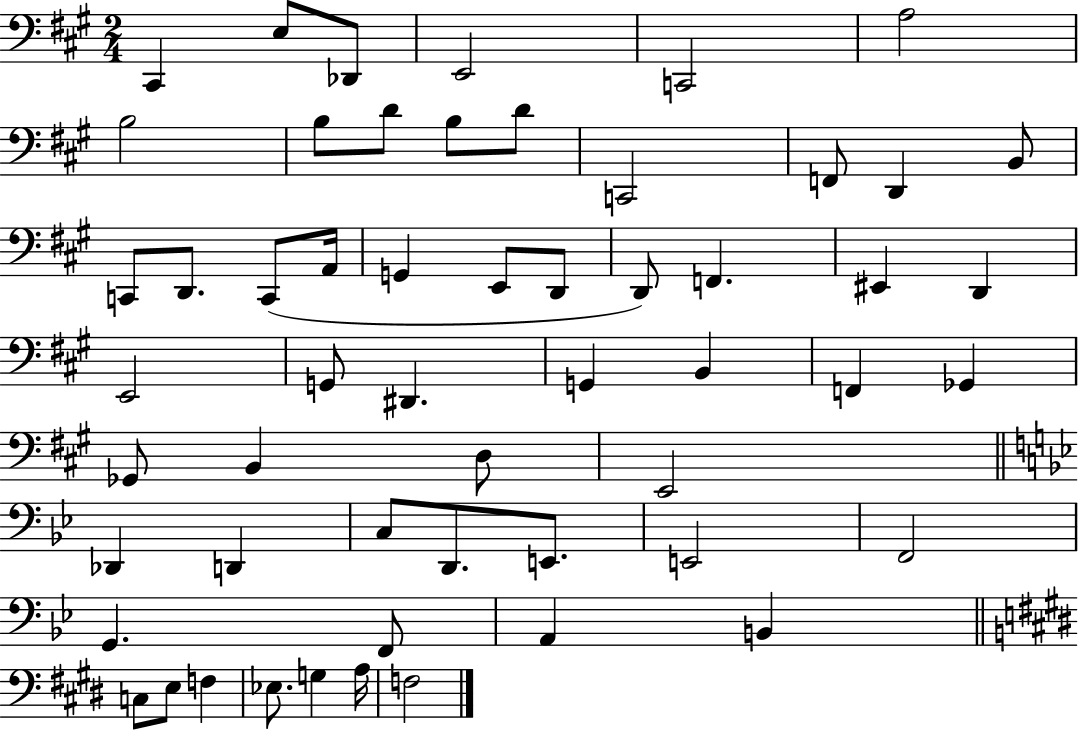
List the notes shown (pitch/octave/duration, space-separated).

C#2/q E3/e Db2/e E2/h C2/h A3/h B3/h B3/e D4/e B3/e D4/e C2/h F2/e D2/q B2/e C2/e D2/e. C2/e A2/s G2/q E2/e D2/e D2/e F2/q. E#2/q D2/q E2/h G2/e D#2/q. G2/q B2/q F2/q Gb2/q Gb2/e B2/q D3/e E2/h Db2/q D2/q C3/e D2/e. E2/e. E2/h F2/h G2/q. F2/e A2/q B2/q C3/e E3/e F3/q Eb3/e. G3/q A3/s F3/h